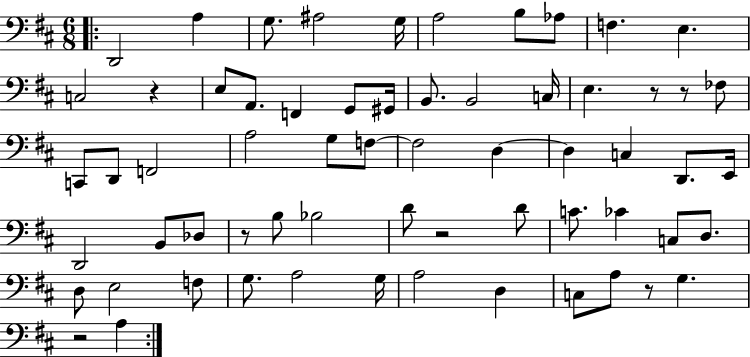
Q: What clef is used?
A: bass